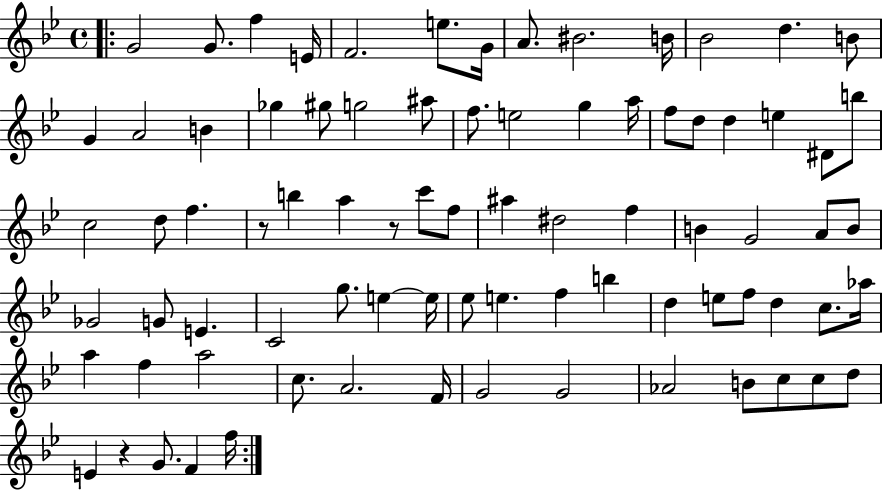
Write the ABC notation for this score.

X:1
T:
M:C
L:1/8
K:Bb
|: G4 G3/2 f2 =E/2 | F6 =e3/2 G/2 | A3/2 ^B6 =B/2 | B4 d3 =B |
G2 A4 =B2 | _g2 ^g =g4 ^a | f3/2 =e4 g2 a/2 | f d d2 =e2 ^D =b |
c4 d f3 | z =b2 a2 z c' f | ^a2 ^d4 f2 | =B2 G4 A =B |
_G4 =G =E3 | C4 g3/2 =e2- =e/2 | e =e3 f2 =b2 | d2 =e f d2 c3/2 _a/2 |
a2 f2 a4 | c3/2 A6 F/2 | G4 G4 | _A4 =B c c d |
=E2 z2 G3/2 F2 f/2 :|